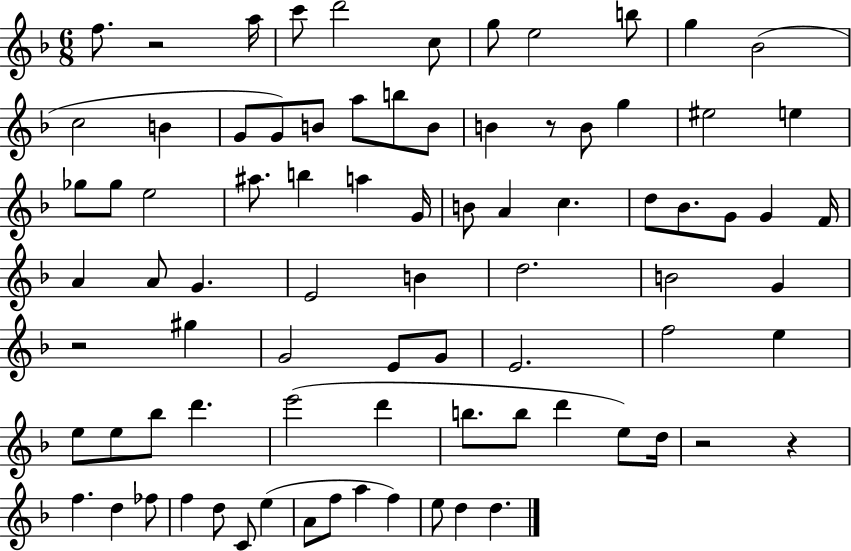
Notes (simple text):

F5/e. R/h A5/s C6/e D6/h C5/e G5/e E5/h B5/e G5/q Bb4/h C5/h B4/q G4/e G4/e B4/e A5/e B5/e B4/e B4/q R/e B4/e G5/q E#5/h E5/q Gb5/e Gb5/e E5/h A#5/e. B5/q A5/q G4/s B4/e A4/q C5/q. D5/e Bb4/e. G4/e G4/q F4/s A4/q A4/e G4/q. E4/h B4/q D5/h. B4/h G4/q R/h G#5/q G4/h E4/e G4/e E4/h. F5/h E5/q E5/e E5/e Bb5/e D6/q. E6/h D6/q B5/e. B5/e D6/q E5/e D5/s R/h R/q F5/q. D5/q Fb5/e F5/q D5/e C4/e E5/q A4/e F5/e A5/q F5/q E5/e D5/q D5/q.